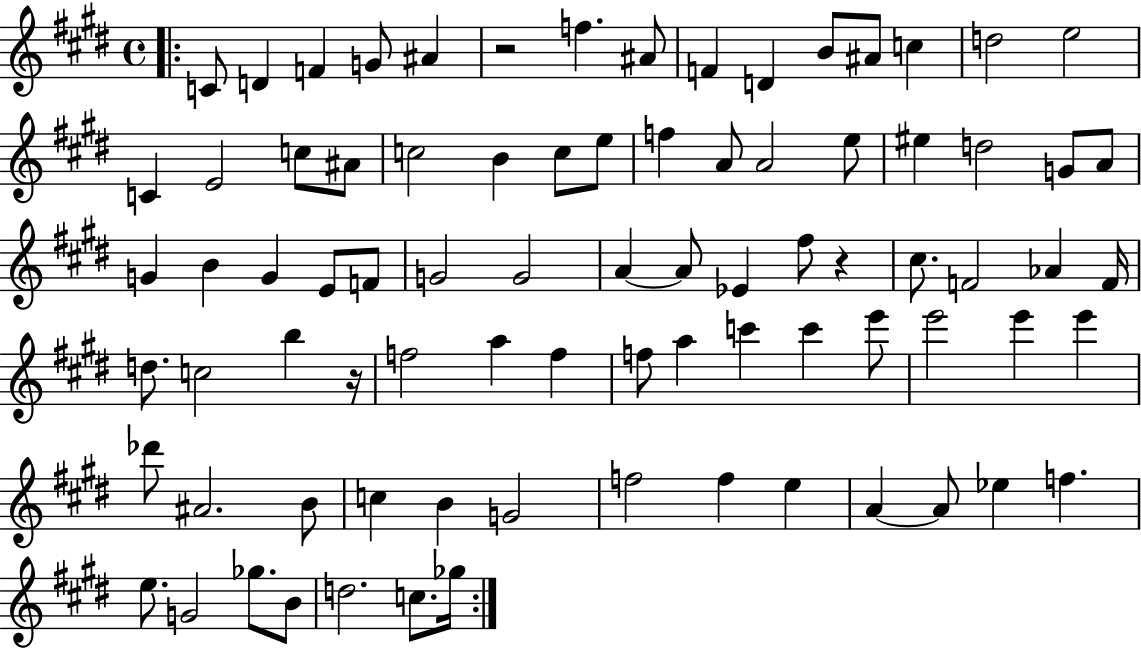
{
  \clef treble
  \time 4/4
  \defaultTimeSignature
  \key e \major
  \repeat volta 2 { \bar ".|:" c'8 d'4 f'4 g'8 ais'4 | r2 f''4. ais'8 | f'4 d'4 b'8 ais'8 c''4 | d''2 e''2 | \break c'4 e'2 c''8 ais'8 | c''2 b'4 c''8 e''8 | f''4 a'8 a'2 e''8 | eis''4 d''2 g'8 a'8 | \break g'4 b'4 g'4 e'8 f'8 | g'2 g'2 | a'4~ a'8 ees'4 fis''8 r4 | cis''8. f'2 aes'4 f'16 | \break d''8. c''2 b''4 r16 | f''2 a''4 f''4 | f''8 a''4 c'''4 c'''4 e'''8 | e'''2 e'''4 e'''4 | \break des'''8 ais'2. b'8 | c''4 b'4 g'2 | f''2 f''4 e''4 | a'4~ a'8 ees''4 f''4. | \break e''8. g'2 ges''8. b'8 | d''2. c''8. ges''16 | }
}